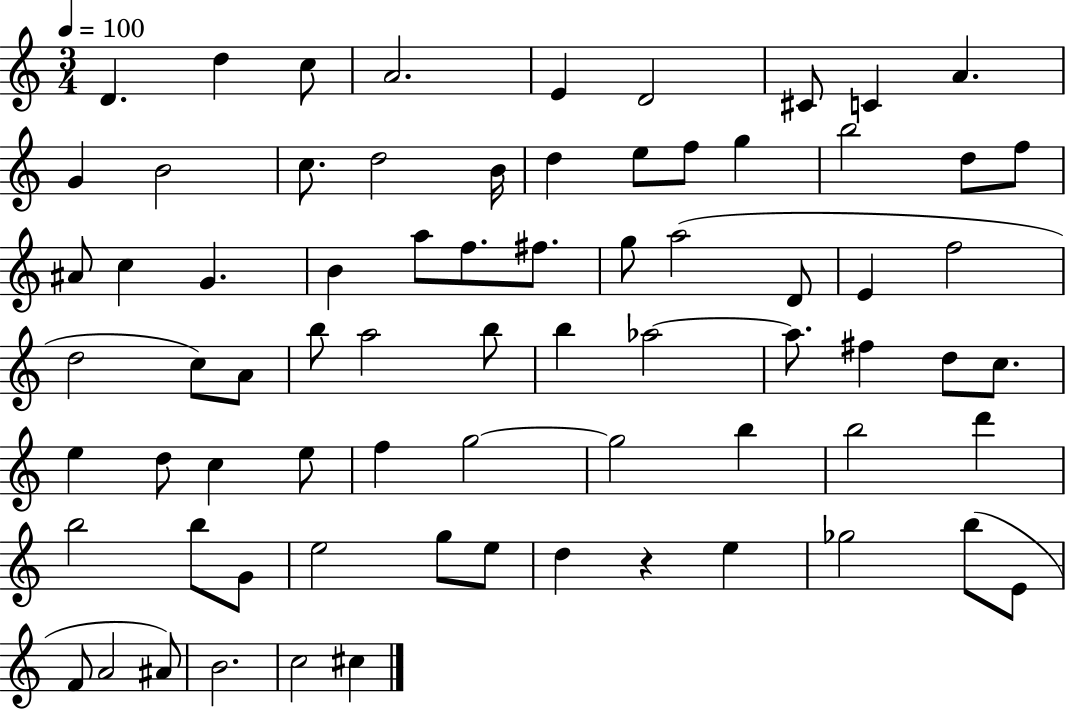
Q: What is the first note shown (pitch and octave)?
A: D4